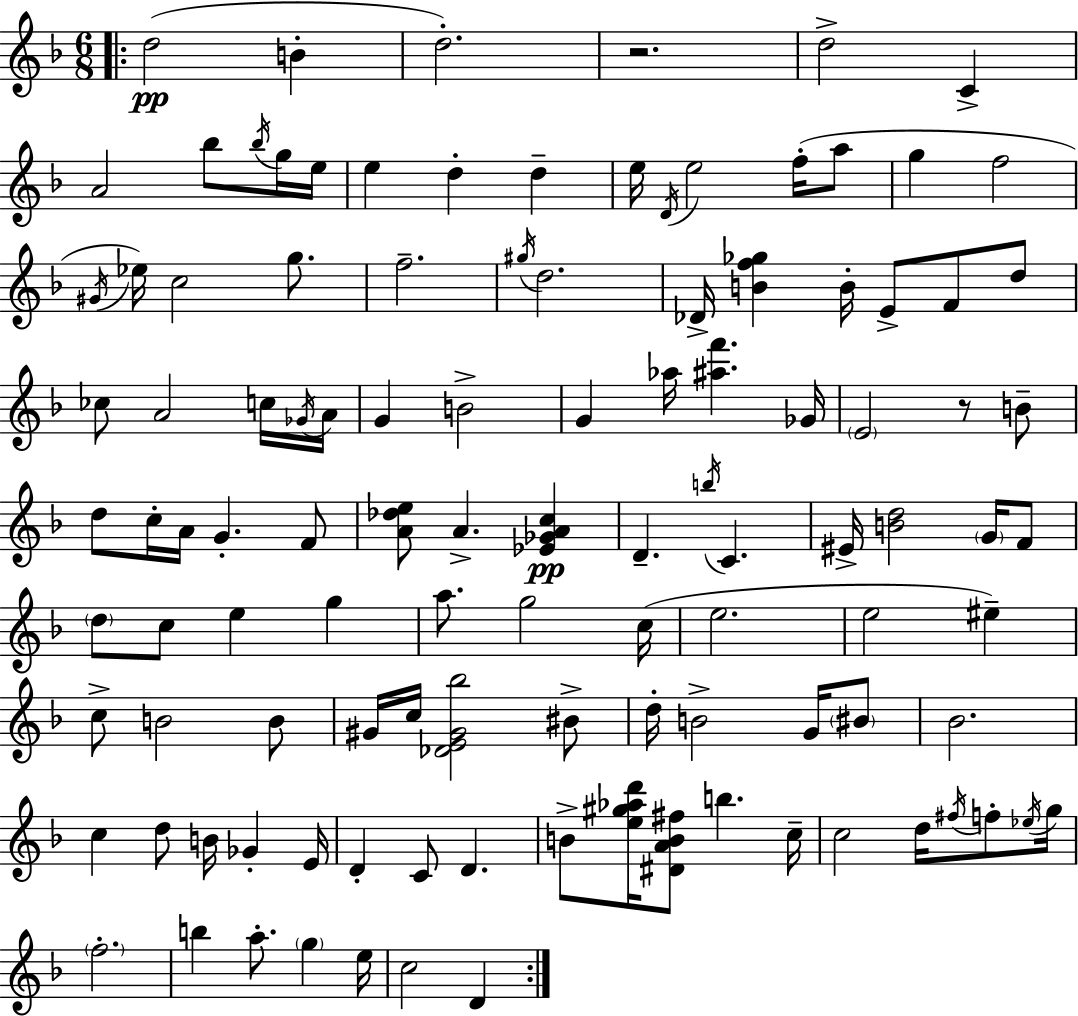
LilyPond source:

{
  \clef treble
  \numericTimeSignature
  \time 6/8
  \key f \major
  \repeat volta 2 { \bar ".|:" d''2(\pp b'4-. | d''2.-.) | r2. | d''2-> c'4-> | \break a'2 bes''8 \acciaccatura { bes''16 } g''16 e''16 | e''4 d''4-. d''4-- | e''16 \acciaccatura { d'16 } e''2 f''16-.( a''8 | g''4 f''2 | \break \acciaccatura { gis'16 } ees''16) c''2 g''8. | f''2.-- | \acciaccatura { gis''16 } d''2. | des'16-> <b' f'' ges''>4 b'16-. e'8-> f'8 d''8 | \break ces''8 a'2 c''16 \acciaccatura { ges'16 } a'16 | g'4 b'2-> | g'4 aes''16 <ais'' f'''>4. ges'16 | \parenthesize e'2 r8 b'8-- | \break d''8 c''16-. a'16 g'4.-. f'8 | <a' des'' e''>8 a'4.-> <ees' ges' a' c''>4\pp | d'4.-- \acciaccatura { b''16 } c'4. | eis'16-> <b' d''>2 \parenthesize g'16 f'8 | \break \parenthesize d''8 c''8 e''4 g''4 | a''8. g''2 c''16( | e''2. | e''2 eis''4--) | \break c''8-> b'2 b'8 | gis'16 c''16 <des' e' gis' bes''>2 bis'8-> | d''16-. b'2-> g'16 \parenthesize bis'8 | bes'2. | \break c''4 d''8 b'16 ges'4-. e'16 | d'4-. c'8 d'4. | b'8-> <e'' gis'' aes'' d'''>16 <dis' a' b' fis''>8 b''4. c''16-- | c''2 d''16 \acciaccatura { fis''16 } f''8-. \acciaccatura { ees''16 } g''16 | \break \parenthesize f''2.-. | b''4 a''8.-. \parenthesize g''4 e''16 | c''2 d'4 | }
}